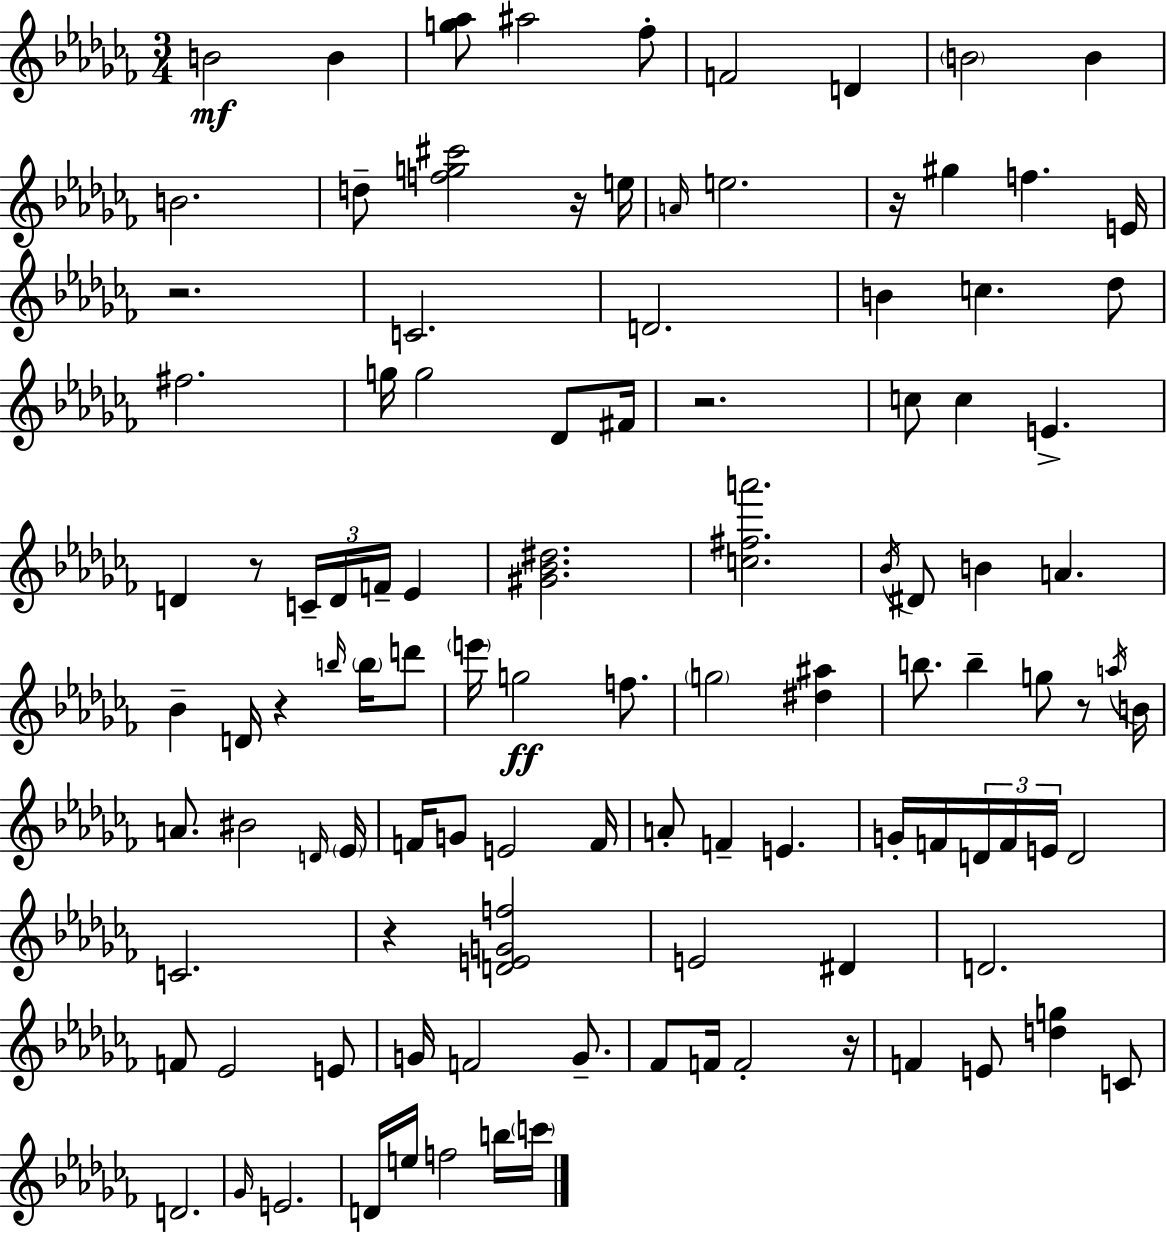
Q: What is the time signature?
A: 3/4